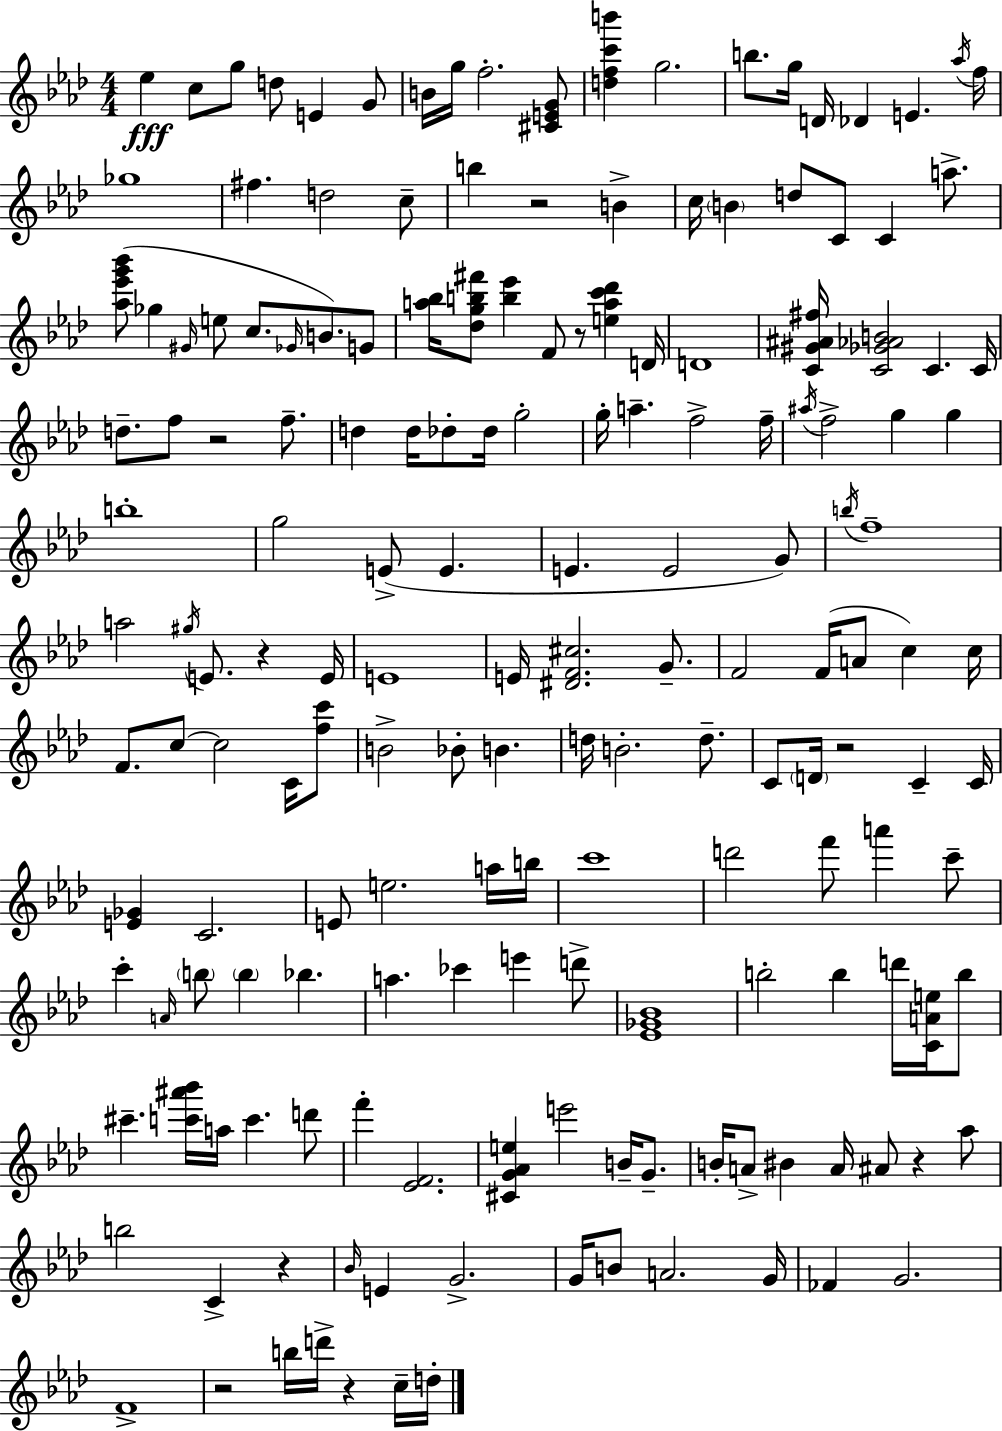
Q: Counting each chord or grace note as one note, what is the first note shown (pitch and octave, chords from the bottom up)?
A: Eb5